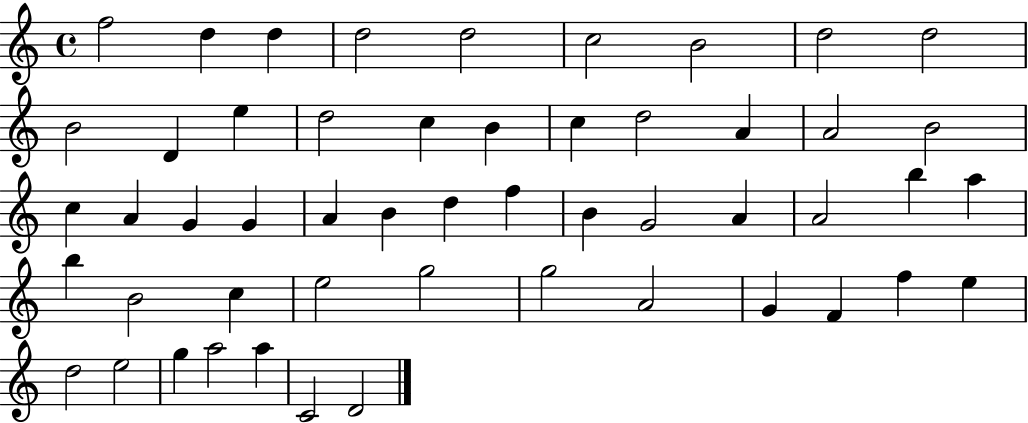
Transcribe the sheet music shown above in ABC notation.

X:1
T:
M:C
L:1/8
K:C
f4 d2 d2 | d4 d4 | c4 B4 | d4 d4 |
B4 D2 e2 | d4 c2 B2 | c2 d4 A2 | A4 B4 |
c2 A2 G2 G2 | A2 B2 d2 f2 | B2 G4 A2 | A4 b2 a2 |
b2 B4 c2 | e4 g4 | g4 A4 | G2 F2 f2 e2 |
d4 e4 | g2 a4 a2 | C4 D4 |]